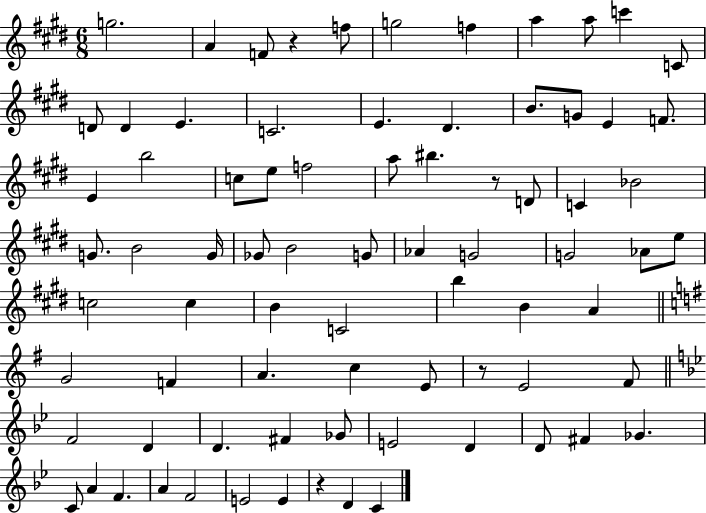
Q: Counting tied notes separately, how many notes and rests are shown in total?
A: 78